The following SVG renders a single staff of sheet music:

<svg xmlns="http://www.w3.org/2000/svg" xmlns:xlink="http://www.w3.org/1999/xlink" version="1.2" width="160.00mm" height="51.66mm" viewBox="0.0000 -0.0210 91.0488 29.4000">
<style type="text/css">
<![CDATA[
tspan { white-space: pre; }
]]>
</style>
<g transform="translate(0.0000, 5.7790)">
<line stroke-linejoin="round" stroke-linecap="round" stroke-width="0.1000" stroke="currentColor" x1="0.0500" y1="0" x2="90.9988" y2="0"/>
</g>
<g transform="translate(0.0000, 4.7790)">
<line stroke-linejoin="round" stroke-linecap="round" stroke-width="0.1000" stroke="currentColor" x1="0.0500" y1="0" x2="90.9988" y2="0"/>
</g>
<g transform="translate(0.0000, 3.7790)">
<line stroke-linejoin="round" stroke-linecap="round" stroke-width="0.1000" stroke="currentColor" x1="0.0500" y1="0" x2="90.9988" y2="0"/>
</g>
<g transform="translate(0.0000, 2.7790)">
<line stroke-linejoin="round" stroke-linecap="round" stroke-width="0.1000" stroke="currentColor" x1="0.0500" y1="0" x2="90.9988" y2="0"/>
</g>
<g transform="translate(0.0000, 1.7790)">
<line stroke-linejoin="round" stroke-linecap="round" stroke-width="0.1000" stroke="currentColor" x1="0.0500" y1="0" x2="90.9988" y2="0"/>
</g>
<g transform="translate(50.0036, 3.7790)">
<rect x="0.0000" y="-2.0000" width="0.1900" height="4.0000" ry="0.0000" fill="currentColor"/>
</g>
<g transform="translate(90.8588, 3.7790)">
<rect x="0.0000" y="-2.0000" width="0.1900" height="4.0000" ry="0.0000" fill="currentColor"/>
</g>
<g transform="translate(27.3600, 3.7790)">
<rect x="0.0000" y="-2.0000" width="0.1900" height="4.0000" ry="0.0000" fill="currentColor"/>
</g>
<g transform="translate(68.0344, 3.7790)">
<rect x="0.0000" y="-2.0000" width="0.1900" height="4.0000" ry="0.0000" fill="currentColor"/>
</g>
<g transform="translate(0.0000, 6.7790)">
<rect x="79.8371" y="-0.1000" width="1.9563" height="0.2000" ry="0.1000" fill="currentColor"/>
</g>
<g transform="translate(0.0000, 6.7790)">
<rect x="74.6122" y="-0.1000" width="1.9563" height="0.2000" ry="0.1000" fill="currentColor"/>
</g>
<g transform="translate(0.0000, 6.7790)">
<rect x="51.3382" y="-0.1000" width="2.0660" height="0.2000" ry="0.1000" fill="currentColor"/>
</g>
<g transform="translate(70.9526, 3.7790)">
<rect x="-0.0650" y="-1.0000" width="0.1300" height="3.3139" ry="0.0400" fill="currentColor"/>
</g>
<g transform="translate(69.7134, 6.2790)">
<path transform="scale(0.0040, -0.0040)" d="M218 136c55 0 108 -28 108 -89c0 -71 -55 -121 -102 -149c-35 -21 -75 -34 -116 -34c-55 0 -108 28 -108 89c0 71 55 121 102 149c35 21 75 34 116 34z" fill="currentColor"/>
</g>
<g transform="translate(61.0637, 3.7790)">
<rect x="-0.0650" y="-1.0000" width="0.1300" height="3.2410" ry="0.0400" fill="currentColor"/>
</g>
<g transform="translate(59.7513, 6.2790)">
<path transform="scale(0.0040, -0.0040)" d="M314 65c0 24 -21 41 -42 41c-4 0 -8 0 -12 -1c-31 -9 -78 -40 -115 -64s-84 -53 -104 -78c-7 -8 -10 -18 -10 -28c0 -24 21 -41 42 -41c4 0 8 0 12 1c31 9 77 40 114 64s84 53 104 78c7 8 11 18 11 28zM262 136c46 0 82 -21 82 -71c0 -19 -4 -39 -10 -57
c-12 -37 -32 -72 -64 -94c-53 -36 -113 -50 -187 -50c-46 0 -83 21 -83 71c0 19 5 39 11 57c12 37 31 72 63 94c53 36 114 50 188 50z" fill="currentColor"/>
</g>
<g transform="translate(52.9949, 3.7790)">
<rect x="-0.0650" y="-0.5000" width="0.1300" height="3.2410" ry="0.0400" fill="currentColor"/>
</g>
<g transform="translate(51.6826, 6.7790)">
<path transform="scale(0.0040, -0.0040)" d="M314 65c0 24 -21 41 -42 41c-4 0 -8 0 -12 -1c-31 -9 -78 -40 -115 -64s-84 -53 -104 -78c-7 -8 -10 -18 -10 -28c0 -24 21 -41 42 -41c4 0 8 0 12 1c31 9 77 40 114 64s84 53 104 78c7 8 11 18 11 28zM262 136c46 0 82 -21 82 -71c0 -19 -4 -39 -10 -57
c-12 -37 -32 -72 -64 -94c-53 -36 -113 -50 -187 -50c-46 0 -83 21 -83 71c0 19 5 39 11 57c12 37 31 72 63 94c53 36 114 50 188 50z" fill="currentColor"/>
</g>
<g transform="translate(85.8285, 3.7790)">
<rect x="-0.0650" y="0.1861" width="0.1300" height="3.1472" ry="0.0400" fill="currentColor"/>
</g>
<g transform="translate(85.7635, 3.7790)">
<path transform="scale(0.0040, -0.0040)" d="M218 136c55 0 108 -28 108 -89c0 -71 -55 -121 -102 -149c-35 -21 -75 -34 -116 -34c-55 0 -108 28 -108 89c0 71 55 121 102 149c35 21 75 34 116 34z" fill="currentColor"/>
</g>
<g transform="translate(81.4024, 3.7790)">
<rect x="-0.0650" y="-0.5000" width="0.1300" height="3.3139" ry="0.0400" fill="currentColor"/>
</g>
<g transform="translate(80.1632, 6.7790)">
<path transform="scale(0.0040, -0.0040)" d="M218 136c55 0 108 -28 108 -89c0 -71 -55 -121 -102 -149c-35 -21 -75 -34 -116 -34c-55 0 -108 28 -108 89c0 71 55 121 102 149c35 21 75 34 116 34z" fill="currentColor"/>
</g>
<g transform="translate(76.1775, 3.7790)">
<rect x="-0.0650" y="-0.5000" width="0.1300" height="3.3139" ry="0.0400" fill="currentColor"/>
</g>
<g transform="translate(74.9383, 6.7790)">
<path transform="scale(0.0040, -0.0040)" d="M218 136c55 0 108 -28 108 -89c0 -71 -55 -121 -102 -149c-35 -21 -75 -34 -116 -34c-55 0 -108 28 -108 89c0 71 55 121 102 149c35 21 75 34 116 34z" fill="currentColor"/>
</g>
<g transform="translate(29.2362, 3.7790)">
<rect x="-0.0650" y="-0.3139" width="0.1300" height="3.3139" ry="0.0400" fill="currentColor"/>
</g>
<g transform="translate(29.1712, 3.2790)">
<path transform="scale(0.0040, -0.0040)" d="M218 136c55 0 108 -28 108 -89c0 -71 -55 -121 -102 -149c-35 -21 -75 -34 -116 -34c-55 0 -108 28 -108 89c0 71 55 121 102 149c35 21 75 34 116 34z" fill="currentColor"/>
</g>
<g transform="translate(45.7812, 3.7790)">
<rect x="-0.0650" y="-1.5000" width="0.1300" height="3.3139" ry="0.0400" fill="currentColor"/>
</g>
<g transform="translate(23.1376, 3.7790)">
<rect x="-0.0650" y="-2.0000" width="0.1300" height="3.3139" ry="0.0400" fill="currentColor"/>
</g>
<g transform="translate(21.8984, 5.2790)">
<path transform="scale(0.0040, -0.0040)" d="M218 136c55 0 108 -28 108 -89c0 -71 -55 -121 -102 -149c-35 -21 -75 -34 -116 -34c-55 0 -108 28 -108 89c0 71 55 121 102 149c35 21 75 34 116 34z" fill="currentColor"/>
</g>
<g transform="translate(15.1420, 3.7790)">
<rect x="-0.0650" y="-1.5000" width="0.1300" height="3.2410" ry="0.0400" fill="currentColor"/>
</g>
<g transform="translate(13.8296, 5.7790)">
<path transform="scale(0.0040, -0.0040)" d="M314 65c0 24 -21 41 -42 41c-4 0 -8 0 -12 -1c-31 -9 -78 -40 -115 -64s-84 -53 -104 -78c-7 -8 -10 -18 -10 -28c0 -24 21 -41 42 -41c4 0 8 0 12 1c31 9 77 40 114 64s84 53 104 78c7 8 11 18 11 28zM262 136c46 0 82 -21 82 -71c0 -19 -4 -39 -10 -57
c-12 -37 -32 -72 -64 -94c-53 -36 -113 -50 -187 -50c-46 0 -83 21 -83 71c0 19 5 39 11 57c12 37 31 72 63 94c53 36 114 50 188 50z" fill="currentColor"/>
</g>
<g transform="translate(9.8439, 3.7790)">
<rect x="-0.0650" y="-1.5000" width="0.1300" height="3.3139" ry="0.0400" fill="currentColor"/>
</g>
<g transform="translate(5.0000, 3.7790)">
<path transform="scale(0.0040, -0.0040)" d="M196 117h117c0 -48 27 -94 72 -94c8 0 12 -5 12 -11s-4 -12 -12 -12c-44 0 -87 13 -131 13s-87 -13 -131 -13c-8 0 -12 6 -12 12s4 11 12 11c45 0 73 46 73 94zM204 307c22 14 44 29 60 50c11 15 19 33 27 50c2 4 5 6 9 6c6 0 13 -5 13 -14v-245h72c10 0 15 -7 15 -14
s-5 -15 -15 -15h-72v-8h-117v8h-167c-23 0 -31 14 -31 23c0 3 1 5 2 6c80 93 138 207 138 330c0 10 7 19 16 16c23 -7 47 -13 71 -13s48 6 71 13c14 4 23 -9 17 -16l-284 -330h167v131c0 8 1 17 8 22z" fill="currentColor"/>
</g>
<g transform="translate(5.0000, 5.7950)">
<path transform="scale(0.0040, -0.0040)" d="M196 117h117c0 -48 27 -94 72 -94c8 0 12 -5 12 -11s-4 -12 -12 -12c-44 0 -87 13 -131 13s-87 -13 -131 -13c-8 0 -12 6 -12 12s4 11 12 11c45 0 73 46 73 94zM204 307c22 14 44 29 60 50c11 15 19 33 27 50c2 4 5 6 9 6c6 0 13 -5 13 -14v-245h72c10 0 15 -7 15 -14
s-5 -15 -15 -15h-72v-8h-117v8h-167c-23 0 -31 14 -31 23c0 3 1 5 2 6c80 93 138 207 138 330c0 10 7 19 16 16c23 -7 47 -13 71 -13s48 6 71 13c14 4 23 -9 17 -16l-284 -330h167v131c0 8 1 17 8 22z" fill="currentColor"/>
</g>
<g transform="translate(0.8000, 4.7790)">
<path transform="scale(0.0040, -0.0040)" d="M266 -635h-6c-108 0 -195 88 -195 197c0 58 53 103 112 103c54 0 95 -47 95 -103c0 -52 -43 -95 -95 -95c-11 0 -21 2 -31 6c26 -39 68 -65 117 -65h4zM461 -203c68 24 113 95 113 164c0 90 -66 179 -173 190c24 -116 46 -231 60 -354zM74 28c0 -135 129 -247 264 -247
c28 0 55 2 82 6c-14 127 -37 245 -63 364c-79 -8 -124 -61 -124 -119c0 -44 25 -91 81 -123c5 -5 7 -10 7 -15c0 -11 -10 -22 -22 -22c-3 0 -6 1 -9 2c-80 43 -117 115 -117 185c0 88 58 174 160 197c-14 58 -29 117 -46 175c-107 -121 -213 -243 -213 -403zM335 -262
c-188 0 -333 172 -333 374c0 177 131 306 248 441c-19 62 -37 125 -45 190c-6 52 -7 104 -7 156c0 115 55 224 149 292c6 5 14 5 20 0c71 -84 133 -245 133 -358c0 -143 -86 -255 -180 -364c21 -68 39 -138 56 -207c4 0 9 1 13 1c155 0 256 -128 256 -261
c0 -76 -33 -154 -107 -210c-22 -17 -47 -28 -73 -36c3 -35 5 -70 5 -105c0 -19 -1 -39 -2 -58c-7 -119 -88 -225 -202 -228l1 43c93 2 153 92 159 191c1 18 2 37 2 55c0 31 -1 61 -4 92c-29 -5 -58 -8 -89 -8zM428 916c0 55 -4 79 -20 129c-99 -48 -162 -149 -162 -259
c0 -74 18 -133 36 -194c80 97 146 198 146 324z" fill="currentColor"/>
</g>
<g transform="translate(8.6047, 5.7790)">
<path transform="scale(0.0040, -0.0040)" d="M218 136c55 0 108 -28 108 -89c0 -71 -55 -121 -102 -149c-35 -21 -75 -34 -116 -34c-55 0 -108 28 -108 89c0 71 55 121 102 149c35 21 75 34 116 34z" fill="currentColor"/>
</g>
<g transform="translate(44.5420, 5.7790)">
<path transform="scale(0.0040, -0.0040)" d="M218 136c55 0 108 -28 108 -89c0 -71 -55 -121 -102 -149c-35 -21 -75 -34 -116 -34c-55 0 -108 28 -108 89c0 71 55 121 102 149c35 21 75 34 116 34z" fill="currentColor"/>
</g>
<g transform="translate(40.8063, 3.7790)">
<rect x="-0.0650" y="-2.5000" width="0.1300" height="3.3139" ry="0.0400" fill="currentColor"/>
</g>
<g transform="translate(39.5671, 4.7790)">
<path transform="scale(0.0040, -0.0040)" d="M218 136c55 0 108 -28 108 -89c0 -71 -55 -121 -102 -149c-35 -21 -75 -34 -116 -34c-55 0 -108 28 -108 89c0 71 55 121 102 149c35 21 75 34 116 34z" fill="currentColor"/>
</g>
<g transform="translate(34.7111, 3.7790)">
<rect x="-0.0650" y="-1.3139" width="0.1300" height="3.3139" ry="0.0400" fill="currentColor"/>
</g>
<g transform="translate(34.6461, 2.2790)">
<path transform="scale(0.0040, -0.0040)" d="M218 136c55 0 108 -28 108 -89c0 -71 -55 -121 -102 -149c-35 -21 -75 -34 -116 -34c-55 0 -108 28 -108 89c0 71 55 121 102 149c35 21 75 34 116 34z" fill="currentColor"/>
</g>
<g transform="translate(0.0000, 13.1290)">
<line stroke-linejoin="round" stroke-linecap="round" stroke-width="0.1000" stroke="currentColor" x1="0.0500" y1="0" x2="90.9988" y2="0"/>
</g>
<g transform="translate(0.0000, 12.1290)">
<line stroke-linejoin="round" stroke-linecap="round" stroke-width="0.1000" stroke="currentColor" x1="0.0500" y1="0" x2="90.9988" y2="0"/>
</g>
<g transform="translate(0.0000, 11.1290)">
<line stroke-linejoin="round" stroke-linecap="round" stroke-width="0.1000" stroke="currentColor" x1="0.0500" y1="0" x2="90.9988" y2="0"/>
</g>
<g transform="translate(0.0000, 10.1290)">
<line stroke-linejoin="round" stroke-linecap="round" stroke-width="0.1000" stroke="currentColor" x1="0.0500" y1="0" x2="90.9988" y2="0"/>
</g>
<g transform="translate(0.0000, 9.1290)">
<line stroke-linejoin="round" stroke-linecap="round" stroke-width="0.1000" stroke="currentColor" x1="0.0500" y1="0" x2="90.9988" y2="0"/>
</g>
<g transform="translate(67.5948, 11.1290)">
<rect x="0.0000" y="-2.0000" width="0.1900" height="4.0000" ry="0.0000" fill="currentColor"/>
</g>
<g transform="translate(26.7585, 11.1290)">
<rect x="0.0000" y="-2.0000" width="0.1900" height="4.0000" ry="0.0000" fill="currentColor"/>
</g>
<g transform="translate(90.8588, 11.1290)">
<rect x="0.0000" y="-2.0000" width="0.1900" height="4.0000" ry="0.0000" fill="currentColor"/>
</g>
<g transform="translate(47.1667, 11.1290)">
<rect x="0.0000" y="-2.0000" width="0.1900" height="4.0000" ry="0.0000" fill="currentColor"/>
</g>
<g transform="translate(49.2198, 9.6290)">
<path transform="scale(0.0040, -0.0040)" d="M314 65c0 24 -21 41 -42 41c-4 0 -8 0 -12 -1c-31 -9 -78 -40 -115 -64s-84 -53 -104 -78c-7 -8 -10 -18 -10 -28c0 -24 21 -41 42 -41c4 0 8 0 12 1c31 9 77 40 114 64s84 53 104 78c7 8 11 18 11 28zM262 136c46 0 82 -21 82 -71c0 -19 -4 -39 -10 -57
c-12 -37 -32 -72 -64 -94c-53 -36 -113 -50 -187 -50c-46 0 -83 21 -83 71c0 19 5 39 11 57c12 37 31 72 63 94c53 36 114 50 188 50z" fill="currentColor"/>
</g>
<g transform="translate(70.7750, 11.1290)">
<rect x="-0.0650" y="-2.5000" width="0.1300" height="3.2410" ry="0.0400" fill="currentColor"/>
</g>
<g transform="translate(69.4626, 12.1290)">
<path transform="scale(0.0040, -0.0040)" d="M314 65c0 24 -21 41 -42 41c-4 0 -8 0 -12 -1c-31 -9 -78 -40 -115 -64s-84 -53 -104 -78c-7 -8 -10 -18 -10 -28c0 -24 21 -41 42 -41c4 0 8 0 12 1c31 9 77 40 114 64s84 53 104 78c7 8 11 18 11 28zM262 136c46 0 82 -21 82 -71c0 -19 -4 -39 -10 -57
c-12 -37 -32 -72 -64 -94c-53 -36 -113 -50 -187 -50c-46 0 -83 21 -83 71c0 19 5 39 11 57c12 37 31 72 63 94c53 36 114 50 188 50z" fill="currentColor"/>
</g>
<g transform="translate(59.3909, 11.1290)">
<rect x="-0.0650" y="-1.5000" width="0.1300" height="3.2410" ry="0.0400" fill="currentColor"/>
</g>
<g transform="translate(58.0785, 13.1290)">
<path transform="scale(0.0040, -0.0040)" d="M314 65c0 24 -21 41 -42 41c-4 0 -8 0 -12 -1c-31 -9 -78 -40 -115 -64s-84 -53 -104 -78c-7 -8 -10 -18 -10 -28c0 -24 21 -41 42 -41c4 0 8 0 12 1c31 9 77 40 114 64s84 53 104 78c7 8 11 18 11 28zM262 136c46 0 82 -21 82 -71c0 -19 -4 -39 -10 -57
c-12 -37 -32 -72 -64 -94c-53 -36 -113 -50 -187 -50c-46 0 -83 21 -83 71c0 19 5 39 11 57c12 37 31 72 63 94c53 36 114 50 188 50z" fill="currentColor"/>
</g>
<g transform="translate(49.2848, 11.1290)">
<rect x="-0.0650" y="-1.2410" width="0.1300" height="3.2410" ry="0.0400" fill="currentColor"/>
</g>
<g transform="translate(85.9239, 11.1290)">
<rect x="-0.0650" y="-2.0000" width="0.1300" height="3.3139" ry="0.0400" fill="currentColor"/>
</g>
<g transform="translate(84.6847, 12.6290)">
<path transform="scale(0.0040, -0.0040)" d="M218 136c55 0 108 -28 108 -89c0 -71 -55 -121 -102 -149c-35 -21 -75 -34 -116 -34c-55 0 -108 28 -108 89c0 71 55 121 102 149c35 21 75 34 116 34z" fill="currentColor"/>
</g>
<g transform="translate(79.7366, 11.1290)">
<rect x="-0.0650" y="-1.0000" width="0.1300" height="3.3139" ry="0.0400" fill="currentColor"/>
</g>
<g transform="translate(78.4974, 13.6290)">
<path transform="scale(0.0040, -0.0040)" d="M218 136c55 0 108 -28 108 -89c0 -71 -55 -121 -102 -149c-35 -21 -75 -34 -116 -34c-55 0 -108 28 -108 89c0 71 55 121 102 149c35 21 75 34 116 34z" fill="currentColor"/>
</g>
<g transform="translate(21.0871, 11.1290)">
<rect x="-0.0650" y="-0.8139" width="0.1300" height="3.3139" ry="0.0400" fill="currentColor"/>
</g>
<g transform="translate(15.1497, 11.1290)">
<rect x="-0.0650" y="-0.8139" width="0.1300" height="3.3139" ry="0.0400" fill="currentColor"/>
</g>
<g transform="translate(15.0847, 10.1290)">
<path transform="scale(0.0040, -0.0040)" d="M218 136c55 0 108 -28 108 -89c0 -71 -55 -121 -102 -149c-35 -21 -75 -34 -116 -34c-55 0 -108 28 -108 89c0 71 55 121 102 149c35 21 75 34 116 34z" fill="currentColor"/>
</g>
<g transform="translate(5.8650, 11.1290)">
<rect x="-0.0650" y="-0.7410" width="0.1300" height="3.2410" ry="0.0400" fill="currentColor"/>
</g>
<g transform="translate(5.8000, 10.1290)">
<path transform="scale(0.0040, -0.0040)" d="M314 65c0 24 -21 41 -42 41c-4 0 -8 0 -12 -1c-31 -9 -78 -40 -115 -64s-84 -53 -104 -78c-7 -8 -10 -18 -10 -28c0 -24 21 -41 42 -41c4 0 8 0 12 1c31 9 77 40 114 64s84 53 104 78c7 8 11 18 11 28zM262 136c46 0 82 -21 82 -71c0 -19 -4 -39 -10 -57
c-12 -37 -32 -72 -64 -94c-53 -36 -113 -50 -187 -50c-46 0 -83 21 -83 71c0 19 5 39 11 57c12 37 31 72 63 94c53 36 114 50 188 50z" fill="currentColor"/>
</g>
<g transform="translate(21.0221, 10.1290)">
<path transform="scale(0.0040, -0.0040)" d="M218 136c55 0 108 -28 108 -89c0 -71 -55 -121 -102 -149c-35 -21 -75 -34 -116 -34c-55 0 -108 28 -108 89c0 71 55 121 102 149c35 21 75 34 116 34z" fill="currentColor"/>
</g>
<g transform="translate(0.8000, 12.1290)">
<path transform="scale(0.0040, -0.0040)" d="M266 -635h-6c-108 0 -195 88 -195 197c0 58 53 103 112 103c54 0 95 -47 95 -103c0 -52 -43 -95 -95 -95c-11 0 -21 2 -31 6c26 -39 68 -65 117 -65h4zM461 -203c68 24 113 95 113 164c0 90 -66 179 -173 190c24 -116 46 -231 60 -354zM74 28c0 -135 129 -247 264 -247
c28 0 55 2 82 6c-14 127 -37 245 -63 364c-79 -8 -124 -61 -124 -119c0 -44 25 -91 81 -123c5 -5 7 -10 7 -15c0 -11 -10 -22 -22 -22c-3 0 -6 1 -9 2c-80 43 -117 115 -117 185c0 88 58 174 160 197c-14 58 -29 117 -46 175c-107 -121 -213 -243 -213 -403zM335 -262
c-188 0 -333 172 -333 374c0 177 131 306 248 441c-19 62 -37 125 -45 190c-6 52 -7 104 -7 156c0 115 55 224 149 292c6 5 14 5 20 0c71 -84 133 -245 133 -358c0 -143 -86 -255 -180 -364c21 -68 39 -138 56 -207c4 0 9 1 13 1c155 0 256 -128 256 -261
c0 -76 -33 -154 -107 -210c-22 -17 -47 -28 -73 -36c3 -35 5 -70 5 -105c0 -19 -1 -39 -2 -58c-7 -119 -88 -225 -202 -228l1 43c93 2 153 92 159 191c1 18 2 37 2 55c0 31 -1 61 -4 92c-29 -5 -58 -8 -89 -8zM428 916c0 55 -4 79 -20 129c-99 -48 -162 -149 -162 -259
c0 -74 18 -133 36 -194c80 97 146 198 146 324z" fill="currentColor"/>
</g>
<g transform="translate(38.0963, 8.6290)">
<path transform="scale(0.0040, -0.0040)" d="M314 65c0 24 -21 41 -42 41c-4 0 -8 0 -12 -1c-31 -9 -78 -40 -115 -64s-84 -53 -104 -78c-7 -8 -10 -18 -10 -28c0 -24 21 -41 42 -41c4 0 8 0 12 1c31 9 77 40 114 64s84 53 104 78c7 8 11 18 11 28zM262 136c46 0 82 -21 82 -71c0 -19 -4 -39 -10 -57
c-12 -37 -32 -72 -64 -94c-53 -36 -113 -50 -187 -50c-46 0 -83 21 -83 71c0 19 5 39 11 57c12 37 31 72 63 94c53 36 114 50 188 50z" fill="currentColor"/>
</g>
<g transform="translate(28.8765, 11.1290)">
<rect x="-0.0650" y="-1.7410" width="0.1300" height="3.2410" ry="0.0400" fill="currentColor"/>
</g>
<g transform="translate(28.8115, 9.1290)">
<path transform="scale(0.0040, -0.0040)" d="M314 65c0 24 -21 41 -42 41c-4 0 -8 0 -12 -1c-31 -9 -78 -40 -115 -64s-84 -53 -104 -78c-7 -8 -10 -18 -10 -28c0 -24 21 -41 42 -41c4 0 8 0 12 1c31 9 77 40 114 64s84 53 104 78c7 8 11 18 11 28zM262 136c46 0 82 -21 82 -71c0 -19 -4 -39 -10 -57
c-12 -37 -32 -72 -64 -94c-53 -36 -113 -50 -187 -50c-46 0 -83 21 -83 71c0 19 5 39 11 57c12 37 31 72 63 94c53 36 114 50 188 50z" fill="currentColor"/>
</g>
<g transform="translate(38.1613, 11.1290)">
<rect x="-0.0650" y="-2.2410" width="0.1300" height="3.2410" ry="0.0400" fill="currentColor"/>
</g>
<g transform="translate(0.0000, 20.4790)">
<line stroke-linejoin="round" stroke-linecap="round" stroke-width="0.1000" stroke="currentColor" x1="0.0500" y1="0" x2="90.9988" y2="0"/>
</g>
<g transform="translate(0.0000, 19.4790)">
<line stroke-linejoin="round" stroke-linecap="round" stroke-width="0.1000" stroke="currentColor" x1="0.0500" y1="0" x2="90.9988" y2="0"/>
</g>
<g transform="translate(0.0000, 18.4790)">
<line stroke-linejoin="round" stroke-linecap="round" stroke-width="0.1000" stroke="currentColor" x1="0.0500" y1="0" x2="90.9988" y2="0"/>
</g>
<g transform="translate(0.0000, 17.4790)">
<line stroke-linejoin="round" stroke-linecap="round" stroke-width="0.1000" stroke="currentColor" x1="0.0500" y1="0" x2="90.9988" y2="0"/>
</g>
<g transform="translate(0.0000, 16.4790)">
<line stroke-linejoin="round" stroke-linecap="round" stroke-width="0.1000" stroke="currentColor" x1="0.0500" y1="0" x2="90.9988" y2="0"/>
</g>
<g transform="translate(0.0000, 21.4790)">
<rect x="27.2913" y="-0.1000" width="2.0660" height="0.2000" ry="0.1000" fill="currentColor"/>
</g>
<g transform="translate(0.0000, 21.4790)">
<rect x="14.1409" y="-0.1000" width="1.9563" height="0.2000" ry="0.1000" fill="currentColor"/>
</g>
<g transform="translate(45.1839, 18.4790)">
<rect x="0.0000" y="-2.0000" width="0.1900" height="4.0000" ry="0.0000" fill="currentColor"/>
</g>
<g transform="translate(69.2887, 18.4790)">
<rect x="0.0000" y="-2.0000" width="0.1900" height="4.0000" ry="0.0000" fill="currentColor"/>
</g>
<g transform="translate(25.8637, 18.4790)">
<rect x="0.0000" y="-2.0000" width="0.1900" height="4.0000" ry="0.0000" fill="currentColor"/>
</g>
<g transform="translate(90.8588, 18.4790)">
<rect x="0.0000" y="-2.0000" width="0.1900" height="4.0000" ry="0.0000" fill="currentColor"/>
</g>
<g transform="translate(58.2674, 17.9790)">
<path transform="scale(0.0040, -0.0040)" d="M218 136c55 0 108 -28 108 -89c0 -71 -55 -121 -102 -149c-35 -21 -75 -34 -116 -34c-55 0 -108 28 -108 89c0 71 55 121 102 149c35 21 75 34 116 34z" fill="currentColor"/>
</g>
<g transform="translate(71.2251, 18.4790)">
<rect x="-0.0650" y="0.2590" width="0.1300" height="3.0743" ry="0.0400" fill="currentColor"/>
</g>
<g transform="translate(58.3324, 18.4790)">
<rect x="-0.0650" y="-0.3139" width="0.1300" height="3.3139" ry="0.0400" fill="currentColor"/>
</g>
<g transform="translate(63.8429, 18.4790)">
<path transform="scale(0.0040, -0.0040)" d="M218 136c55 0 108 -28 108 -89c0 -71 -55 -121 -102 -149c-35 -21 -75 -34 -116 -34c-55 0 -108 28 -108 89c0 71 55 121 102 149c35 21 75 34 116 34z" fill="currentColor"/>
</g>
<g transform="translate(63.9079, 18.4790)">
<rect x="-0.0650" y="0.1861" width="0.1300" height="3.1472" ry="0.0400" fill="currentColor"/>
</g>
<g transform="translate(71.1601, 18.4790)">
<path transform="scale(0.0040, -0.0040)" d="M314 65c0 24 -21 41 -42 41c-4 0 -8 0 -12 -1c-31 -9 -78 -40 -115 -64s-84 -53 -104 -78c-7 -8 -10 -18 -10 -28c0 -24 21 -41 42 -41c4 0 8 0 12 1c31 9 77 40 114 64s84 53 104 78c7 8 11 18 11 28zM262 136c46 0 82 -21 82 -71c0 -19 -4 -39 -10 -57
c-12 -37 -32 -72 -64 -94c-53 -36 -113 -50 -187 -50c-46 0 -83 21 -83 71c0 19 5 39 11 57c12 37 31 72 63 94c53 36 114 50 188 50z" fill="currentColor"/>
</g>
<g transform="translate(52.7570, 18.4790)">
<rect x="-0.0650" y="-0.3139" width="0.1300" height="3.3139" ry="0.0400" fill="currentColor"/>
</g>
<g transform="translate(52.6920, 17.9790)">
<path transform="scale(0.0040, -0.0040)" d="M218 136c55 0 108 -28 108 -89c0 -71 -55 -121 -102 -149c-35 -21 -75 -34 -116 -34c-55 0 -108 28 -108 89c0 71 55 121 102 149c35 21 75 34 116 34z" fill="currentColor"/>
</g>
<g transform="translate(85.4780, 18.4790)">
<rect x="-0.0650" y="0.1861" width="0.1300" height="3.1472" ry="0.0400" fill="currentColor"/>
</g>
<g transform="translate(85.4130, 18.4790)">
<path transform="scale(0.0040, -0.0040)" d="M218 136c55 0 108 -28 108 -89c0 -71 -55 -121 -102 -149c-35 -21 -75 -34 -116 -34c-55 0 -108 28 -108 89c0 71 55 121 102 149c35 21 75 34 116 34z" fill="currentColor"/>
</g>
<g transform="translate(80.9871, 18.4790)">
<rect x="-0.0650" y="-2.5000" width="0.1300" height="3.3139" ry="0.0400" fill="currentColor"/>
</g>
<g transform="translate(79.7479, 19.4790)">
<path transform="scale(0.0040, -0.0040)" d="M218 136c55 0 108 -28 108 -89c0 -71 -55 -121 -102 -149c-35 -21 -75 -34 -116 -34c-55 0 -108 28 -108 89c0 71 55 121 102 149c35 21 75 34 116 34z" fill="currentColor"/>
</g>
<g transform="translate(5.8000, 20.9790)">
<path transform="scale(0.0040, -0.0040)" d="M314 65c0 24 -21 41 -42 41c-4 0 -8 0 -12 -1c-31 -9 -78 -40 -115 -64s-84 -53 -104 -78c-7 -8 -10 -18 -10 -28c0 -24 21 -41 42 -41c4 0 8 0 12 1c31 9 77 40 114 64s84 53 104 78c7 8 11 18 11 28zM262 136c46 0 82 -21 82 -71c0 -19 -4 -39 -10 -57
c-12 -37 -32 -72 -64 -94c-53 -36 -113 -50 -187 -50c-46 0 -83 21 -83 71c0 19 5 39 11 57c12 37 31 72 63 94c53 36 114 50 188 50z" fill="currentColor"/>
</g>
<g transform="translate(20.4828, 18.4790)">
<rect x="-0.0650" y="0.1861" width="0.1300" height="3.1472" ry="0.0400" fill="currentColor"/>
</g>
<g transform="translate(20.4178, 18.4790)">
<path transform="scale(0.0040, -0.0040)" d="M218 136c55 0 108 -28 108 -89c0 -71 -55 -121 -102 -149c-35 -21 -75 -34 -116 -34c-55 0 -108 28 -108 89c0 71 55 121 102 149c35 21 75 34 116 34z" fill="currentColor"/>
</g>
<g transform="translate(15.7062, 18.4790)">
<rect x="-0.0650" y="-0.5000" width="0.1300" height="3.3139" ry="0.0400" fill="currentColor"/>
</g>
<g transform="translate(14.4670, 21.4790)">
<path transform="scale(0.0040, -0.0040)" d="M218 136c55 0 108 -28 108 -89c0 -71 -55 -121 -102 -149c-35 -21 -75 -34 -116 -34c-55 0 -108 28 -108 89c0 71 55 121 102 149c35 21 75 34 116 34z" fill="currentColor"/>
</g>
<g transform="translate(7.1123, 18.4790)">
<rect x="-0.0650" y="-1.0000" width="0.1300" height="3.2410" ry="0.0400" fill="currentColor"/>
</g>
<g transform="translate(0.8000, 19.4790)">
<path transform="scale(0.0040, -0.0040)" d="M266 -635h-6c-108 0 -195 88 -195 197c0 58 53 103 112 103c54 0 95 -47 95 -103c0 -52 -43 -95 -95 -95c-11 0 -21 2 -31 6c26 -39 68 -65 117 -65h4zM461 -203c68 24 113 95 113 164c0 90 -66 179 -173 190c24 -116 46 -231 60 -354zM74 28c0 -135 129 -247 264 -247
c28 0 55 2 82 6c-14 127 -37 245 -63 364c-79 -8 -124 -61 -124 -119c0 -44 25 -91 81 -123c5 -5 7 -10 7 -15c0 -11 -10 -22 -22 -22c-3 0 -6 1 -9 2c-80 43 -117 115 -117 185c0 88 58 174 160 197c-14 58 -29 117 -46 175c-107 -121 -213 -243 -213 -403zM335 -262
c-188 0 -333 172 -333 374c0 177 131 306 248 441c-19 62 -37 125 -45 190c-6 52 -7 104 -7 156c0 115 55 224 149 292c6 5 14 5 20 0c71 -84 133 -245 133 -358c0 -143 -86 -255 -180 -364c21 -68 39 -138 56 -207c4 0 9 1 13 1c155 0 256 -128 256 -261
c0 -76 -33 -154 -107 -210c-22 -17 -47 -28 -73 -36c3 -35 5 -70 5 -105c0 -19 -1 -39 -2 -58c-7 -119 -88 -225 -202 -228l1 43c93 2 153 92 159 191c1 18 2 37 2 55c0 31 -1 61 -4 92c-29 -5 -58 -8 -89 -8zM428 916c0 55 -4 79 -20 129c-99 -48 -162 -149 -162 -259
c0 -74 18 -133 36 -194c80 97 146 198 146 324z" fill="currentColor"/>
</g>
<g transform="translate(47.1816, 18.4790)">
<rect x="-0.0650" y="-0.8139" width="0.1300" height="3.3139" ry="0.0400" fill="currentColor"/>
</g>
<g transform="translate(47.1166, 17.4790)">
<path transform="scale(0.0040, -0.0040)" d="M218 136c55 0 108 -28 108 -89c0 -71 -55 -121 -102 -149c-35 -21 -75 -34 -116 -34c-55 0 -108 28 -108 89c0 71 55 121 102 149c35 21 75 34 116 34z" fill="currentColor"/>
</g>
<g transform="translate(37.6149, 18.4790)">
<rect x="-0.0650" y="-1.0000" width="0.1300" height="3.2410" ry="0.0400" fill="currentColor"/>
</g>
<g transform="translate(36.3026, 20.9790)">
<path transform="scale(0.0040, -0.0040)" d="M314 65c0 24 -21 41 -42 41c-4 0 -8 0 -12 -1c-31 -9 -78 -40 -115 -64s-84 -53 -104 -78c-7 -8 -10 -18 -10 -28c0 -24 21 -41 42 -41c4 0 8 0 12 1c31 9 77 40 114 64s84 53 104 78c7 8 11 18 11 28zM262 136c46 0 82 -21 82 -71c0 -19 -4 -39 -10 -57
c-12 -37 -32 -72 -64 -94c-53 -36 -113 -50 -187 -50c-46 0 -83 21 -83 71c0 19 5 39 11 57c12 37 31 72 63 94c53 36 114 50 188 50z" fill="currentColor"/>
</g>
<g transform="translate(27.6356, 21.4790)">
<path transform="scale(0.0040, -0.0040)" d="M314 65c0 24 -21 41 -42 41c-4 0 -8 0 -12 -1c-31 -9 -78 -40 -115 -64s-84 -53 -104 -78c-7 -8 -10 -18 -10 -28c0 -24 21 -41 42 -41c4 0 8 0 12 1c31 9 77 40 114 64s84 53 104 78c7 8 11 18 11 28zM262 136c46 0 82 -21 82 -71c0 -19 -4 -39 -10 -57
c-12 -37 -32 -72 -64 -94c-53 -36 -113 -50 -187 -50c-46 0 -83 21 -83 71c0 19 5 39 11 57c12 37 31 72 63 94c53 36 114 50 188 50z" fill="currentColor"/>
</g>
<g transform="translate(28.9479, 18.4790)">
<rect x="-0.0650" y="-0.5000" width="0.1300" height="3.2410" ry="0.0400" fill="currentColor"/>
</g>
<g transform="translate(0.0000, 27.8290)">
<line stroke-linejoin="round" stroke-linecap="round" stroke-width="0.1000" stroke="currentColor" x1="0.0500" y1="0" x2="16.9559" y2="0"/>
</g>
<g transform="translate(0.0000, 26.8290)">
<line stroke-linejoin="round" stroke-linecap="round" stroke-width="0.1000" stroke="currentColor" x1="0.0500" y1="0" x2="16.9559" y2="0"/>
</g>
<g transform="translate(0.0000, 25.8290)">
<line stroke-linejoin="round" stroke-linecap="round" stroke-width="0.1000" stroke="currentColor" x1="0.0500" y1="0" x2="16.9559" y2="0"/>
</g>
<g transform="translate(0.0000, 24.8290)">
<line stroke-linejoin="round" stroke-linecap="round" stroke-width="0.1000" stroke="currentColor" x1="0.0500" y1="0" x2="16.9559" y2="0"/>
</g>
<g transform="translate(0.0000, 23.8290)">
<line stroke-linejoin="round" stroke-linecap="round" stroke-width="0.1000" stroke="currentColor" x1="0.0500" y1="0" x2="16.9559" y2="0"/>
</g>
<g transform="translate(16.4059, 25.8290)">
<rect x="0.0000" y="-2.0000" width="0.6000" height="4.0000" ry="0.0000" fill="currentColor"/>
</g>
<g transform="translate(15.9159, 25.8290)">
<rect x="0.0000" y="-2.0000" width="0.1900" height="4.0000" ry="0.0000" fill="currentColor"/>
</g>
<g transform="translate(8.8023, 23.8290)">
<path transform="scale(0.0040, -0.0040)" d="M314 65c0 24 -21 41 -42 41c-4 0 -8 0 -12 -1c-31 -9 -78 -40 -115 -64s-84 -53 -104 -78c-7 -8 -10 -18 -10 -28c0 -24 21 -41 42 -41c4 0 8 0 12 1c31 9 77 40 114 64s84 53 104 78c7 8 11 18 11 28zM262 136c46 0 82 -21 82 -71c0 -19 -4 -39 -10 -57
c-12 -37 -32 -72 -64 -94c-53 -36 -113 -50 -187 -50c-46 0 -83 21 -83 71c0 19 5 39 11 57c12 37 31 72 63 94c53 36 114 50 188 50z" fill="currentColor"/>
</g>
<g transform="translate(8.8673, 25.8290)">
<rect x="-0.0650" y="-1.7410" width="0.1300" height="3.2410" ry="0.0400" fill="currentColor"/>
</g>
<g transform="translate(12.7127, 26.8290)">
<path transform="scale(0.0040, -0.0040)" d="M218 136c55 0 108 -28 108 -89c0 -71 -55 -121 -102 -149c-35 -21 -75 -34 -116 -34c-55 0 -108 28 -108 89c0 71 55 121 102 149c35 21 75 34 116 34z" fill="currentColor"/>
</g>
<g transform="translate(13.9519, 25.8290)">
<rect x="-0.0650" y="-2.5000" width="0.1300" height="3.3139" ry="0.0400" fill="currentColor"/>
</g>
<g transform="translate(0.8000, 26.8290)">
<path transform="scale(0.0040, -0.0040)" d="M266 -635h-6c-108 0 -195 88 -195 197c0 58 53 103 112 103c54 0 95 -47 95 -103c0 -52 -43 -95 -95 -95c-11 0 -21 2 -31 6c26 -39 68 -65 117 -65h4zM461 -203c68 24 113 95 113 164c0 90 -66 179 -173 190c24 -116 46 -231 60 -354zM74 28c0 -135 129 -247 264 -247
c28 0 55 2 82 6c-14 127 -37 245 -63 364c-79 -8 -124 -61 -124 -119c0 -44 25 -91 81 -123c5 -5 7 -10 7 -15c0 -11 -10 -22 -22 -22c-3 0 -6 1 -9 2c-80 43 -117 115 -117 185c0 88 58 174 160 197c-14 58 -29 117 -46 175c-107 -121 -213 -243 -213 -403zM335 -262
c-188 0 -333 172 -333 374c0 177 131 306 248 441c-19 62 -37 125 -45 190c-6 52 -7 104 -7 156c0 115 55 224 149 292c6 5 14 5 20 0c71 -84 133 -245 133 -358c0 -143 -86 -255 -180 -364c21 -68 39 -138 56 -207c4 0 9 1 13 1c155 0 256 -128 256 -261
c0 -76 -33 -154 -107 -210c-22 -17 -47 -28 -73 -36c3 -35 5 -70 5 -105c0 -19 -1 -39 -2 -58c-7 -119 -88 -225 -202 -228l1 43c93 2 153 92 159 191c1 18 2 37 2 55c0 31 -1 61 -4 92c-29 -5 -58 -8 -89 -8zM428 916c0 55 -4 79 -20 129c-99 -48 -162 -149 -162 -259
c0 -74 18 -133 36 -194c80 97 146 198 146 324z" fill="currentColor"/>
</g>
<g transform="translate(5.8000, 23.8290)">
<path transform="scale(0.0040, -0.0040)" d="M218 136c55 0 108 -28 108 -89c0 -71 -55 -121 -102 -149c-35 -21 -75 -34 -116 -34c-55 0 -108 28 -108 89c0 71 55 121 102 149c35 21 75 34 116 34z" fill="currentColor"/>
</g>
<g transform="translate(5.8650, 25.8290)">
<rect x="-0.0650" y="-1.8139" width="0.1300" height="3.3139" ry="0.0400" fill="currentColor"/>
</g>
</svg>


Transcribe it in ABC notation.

X:1
T:
M:4/4
L:1/8
K:C
E2 E4 F2 | c2 e2 G2 E2 | C4 D4 | D2 C2 C2 B2 |
d4 d2 d2 | f4 g4 | e4 E4 | G4 D2 F2 |
D4 C2 B2 | C4 D4 | d2 c2 c2 B2 | B4 G2 B2 |
f2 f4 G2 |]